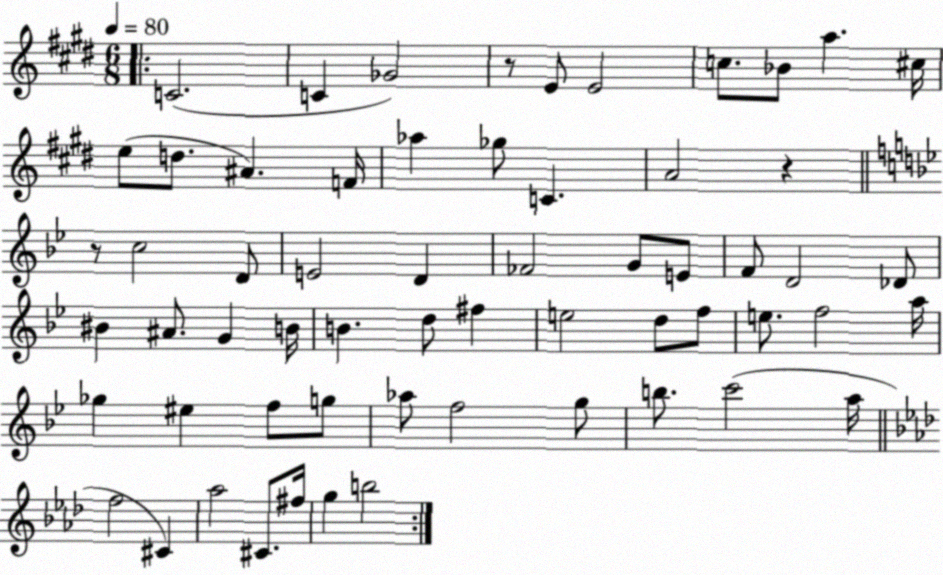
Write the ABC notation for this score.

X:1
T:
M:6/8
L:1/8
Q:1/4=80
K:E
|: (=C6 | =C2 _G4) | z E E4 | =c3/2 _B a3 ^c/2 |
(e =d3/2 ^A3) =F/2 | _a2 _g =C3 | A4 z2 ||
K:Bb
z c4 D | =E4 D2 | _F4 G =E | F D4 _D |
^B2 ^A3/2 G2 =B/2 | =B3 d ^f2 | =e4 d f | =e3/2 f4 a/2 |
_g2 ^e2 f =g | _a f4 g | =b3/2 (c'4 a/2 ||
K:Ab
f4 ^C2) | a4 ^C3/2 ^f/2 | g2 =b4 :|